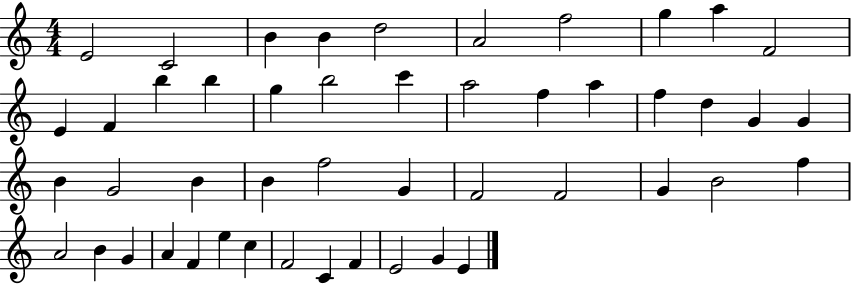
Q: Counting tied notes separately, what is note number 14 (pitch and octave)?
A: B5